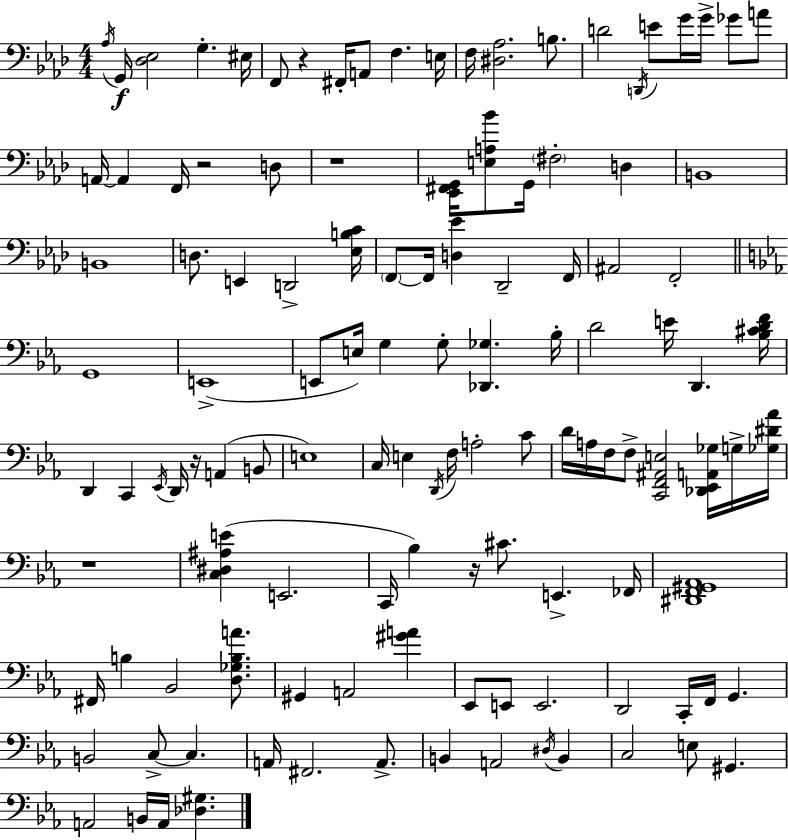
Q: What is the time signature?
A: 4/4